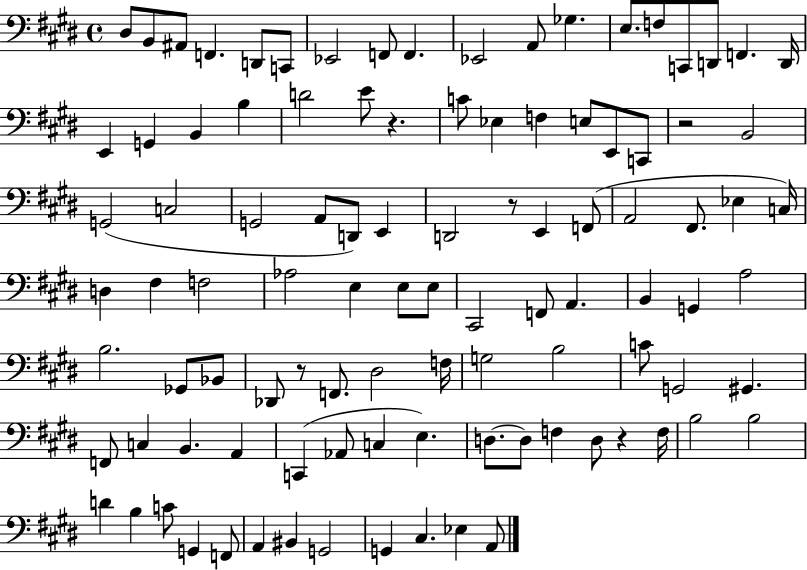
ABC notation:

X:1
T:
M:C
L:1/8
K:E clef=bass
D, B,, ^A,, =F,,3 =D,, =C,, | _E,,4 =F,, =F,,3 | _E,,4 A,, _G,3 | E,3/2 =F, =C,, =D,, =F,,3 =D,,/2 |
E,,2 =G,,2 B,,2 B,2 | =D4 E z3 | =C _E,2 =F,2 =E, =E,, =C,, | z4 B,,4 |
(=G,,4 =C,4 | =G,,4 A,, =D,,) E,,2 | =D,,4 z E,,2 (=F,, | A,,4 F,,3/2 _E,2 =C,/2) |
=D,2 F,2 =F,4 | _A,4 E,2 E, E, | C,,4 =F,, A,,3 | B,,2 =G,,2 A,4 |
B,6 _G,, _B,, | _D,, z =F,,3/2 ^D,4 =F,/2 | =G,4 B,4 | =C =G,,4 ^G,,3 |
=F,, =C,2 B,,3 A,,2 | (=C,,2 _A,, =C,2 E,3) | =D,3/2- =D, =F,2 =D, z2 =F,/2 | B,4 B,4 |
=D2 B,2 =C =G,,2 =F,, | A,,2 ^B,,2 =G,,4 | =G,,2 C,3 _E,2 A,, |]